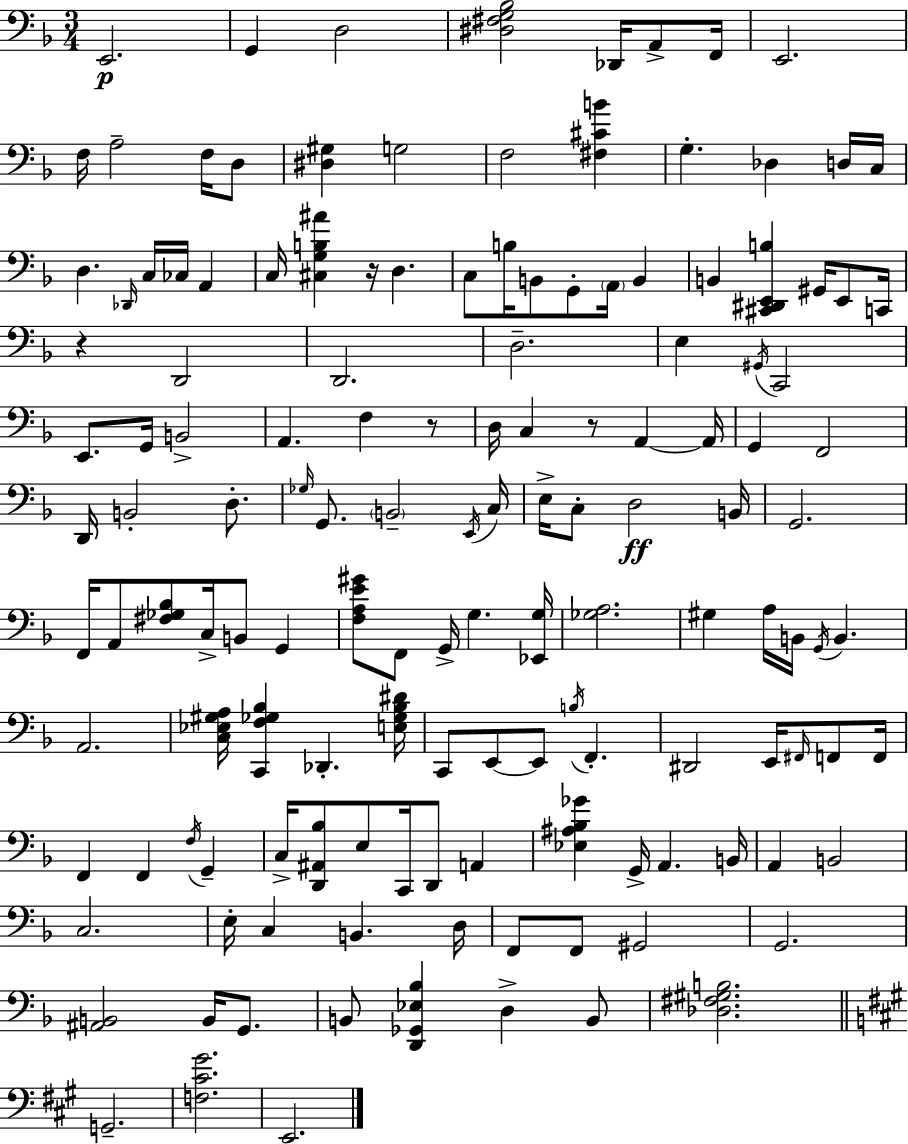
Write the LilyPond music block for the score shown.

{
  \clef bass
  \numericTimeSignature
  \time 3/4
  \key f \major
  e,2.\p | g,4 d2 | <dis fis g bes>2 des,16 a,8-> f,16 | e,2. | \break f16 a2-- f16 d8 | <dis gis>4 g2 | f2 <fis cis' b'>4 | g4.-. des4 d16 c16 | \break d4. \grace { des,16 } c16 ces16 a,4 | c16 <cis g b ais'>4 r16 d4. | c8 b16 b,8 g,8-. \parenthesize a,16 b,4 | b,4 <cis, dis, e, b>4 gis,16 e,8 c,16 | \break r4 d,2 | d,2. | d2.-- | e4 \acciaccatura { gis,16 } c,2 | \break e,8. g,16 b,2-> | a,4. f4 r8 | d16 c4 r8 a,4~ a,16 | g,4 f,2 | \break d,16 b,2-. d8.-. | \grace { ges16 } g,8. \parenthesize b,2-- \acciaccatura { e,16 } c16 | e16-> c8-. d2\ff b,16 | g,2. | \break f,16 a,8 <fis ges bes>8 c16-> b,8 g,4 | <f a e' gis'>8 f,8 g,16-> g4. <ees, g>16 | <ges a>2. | gis4 a16 b,16 \acciaccatura { g,16 } b,4. | \break a,2. | <c ees gis a>16 <c, f ges bes>4 des,4.-. <e ges bes dis'>16 | c,8 e,8~ e,8 \acciaccatura { b16 } f,4.-. | dis,2 e,16 \grace { fis,16 } f,8 f,16 | \break f,4 f,4 \acciaccatura { f16 } g,4-- | c16-> <d, ais, bes>8 e8 c,16 d,8 a,4 | <ees ais bes ges'>4 g,16-> a,4. b,16 | a,4 b,2 | \break c2. | e16-. c4 b,4. d16 | f,8 f,8 gis,2 | g,2. | \break <ais, b,>2 b,16 g,8. | b,8 <d, ges, ees bes>4 d4-> b,8 | <des fis gis b>2. | \bar "||" \break \key a \major g,2.-- | <f cis' gis'>2. | e,2. | \bar "|."
}